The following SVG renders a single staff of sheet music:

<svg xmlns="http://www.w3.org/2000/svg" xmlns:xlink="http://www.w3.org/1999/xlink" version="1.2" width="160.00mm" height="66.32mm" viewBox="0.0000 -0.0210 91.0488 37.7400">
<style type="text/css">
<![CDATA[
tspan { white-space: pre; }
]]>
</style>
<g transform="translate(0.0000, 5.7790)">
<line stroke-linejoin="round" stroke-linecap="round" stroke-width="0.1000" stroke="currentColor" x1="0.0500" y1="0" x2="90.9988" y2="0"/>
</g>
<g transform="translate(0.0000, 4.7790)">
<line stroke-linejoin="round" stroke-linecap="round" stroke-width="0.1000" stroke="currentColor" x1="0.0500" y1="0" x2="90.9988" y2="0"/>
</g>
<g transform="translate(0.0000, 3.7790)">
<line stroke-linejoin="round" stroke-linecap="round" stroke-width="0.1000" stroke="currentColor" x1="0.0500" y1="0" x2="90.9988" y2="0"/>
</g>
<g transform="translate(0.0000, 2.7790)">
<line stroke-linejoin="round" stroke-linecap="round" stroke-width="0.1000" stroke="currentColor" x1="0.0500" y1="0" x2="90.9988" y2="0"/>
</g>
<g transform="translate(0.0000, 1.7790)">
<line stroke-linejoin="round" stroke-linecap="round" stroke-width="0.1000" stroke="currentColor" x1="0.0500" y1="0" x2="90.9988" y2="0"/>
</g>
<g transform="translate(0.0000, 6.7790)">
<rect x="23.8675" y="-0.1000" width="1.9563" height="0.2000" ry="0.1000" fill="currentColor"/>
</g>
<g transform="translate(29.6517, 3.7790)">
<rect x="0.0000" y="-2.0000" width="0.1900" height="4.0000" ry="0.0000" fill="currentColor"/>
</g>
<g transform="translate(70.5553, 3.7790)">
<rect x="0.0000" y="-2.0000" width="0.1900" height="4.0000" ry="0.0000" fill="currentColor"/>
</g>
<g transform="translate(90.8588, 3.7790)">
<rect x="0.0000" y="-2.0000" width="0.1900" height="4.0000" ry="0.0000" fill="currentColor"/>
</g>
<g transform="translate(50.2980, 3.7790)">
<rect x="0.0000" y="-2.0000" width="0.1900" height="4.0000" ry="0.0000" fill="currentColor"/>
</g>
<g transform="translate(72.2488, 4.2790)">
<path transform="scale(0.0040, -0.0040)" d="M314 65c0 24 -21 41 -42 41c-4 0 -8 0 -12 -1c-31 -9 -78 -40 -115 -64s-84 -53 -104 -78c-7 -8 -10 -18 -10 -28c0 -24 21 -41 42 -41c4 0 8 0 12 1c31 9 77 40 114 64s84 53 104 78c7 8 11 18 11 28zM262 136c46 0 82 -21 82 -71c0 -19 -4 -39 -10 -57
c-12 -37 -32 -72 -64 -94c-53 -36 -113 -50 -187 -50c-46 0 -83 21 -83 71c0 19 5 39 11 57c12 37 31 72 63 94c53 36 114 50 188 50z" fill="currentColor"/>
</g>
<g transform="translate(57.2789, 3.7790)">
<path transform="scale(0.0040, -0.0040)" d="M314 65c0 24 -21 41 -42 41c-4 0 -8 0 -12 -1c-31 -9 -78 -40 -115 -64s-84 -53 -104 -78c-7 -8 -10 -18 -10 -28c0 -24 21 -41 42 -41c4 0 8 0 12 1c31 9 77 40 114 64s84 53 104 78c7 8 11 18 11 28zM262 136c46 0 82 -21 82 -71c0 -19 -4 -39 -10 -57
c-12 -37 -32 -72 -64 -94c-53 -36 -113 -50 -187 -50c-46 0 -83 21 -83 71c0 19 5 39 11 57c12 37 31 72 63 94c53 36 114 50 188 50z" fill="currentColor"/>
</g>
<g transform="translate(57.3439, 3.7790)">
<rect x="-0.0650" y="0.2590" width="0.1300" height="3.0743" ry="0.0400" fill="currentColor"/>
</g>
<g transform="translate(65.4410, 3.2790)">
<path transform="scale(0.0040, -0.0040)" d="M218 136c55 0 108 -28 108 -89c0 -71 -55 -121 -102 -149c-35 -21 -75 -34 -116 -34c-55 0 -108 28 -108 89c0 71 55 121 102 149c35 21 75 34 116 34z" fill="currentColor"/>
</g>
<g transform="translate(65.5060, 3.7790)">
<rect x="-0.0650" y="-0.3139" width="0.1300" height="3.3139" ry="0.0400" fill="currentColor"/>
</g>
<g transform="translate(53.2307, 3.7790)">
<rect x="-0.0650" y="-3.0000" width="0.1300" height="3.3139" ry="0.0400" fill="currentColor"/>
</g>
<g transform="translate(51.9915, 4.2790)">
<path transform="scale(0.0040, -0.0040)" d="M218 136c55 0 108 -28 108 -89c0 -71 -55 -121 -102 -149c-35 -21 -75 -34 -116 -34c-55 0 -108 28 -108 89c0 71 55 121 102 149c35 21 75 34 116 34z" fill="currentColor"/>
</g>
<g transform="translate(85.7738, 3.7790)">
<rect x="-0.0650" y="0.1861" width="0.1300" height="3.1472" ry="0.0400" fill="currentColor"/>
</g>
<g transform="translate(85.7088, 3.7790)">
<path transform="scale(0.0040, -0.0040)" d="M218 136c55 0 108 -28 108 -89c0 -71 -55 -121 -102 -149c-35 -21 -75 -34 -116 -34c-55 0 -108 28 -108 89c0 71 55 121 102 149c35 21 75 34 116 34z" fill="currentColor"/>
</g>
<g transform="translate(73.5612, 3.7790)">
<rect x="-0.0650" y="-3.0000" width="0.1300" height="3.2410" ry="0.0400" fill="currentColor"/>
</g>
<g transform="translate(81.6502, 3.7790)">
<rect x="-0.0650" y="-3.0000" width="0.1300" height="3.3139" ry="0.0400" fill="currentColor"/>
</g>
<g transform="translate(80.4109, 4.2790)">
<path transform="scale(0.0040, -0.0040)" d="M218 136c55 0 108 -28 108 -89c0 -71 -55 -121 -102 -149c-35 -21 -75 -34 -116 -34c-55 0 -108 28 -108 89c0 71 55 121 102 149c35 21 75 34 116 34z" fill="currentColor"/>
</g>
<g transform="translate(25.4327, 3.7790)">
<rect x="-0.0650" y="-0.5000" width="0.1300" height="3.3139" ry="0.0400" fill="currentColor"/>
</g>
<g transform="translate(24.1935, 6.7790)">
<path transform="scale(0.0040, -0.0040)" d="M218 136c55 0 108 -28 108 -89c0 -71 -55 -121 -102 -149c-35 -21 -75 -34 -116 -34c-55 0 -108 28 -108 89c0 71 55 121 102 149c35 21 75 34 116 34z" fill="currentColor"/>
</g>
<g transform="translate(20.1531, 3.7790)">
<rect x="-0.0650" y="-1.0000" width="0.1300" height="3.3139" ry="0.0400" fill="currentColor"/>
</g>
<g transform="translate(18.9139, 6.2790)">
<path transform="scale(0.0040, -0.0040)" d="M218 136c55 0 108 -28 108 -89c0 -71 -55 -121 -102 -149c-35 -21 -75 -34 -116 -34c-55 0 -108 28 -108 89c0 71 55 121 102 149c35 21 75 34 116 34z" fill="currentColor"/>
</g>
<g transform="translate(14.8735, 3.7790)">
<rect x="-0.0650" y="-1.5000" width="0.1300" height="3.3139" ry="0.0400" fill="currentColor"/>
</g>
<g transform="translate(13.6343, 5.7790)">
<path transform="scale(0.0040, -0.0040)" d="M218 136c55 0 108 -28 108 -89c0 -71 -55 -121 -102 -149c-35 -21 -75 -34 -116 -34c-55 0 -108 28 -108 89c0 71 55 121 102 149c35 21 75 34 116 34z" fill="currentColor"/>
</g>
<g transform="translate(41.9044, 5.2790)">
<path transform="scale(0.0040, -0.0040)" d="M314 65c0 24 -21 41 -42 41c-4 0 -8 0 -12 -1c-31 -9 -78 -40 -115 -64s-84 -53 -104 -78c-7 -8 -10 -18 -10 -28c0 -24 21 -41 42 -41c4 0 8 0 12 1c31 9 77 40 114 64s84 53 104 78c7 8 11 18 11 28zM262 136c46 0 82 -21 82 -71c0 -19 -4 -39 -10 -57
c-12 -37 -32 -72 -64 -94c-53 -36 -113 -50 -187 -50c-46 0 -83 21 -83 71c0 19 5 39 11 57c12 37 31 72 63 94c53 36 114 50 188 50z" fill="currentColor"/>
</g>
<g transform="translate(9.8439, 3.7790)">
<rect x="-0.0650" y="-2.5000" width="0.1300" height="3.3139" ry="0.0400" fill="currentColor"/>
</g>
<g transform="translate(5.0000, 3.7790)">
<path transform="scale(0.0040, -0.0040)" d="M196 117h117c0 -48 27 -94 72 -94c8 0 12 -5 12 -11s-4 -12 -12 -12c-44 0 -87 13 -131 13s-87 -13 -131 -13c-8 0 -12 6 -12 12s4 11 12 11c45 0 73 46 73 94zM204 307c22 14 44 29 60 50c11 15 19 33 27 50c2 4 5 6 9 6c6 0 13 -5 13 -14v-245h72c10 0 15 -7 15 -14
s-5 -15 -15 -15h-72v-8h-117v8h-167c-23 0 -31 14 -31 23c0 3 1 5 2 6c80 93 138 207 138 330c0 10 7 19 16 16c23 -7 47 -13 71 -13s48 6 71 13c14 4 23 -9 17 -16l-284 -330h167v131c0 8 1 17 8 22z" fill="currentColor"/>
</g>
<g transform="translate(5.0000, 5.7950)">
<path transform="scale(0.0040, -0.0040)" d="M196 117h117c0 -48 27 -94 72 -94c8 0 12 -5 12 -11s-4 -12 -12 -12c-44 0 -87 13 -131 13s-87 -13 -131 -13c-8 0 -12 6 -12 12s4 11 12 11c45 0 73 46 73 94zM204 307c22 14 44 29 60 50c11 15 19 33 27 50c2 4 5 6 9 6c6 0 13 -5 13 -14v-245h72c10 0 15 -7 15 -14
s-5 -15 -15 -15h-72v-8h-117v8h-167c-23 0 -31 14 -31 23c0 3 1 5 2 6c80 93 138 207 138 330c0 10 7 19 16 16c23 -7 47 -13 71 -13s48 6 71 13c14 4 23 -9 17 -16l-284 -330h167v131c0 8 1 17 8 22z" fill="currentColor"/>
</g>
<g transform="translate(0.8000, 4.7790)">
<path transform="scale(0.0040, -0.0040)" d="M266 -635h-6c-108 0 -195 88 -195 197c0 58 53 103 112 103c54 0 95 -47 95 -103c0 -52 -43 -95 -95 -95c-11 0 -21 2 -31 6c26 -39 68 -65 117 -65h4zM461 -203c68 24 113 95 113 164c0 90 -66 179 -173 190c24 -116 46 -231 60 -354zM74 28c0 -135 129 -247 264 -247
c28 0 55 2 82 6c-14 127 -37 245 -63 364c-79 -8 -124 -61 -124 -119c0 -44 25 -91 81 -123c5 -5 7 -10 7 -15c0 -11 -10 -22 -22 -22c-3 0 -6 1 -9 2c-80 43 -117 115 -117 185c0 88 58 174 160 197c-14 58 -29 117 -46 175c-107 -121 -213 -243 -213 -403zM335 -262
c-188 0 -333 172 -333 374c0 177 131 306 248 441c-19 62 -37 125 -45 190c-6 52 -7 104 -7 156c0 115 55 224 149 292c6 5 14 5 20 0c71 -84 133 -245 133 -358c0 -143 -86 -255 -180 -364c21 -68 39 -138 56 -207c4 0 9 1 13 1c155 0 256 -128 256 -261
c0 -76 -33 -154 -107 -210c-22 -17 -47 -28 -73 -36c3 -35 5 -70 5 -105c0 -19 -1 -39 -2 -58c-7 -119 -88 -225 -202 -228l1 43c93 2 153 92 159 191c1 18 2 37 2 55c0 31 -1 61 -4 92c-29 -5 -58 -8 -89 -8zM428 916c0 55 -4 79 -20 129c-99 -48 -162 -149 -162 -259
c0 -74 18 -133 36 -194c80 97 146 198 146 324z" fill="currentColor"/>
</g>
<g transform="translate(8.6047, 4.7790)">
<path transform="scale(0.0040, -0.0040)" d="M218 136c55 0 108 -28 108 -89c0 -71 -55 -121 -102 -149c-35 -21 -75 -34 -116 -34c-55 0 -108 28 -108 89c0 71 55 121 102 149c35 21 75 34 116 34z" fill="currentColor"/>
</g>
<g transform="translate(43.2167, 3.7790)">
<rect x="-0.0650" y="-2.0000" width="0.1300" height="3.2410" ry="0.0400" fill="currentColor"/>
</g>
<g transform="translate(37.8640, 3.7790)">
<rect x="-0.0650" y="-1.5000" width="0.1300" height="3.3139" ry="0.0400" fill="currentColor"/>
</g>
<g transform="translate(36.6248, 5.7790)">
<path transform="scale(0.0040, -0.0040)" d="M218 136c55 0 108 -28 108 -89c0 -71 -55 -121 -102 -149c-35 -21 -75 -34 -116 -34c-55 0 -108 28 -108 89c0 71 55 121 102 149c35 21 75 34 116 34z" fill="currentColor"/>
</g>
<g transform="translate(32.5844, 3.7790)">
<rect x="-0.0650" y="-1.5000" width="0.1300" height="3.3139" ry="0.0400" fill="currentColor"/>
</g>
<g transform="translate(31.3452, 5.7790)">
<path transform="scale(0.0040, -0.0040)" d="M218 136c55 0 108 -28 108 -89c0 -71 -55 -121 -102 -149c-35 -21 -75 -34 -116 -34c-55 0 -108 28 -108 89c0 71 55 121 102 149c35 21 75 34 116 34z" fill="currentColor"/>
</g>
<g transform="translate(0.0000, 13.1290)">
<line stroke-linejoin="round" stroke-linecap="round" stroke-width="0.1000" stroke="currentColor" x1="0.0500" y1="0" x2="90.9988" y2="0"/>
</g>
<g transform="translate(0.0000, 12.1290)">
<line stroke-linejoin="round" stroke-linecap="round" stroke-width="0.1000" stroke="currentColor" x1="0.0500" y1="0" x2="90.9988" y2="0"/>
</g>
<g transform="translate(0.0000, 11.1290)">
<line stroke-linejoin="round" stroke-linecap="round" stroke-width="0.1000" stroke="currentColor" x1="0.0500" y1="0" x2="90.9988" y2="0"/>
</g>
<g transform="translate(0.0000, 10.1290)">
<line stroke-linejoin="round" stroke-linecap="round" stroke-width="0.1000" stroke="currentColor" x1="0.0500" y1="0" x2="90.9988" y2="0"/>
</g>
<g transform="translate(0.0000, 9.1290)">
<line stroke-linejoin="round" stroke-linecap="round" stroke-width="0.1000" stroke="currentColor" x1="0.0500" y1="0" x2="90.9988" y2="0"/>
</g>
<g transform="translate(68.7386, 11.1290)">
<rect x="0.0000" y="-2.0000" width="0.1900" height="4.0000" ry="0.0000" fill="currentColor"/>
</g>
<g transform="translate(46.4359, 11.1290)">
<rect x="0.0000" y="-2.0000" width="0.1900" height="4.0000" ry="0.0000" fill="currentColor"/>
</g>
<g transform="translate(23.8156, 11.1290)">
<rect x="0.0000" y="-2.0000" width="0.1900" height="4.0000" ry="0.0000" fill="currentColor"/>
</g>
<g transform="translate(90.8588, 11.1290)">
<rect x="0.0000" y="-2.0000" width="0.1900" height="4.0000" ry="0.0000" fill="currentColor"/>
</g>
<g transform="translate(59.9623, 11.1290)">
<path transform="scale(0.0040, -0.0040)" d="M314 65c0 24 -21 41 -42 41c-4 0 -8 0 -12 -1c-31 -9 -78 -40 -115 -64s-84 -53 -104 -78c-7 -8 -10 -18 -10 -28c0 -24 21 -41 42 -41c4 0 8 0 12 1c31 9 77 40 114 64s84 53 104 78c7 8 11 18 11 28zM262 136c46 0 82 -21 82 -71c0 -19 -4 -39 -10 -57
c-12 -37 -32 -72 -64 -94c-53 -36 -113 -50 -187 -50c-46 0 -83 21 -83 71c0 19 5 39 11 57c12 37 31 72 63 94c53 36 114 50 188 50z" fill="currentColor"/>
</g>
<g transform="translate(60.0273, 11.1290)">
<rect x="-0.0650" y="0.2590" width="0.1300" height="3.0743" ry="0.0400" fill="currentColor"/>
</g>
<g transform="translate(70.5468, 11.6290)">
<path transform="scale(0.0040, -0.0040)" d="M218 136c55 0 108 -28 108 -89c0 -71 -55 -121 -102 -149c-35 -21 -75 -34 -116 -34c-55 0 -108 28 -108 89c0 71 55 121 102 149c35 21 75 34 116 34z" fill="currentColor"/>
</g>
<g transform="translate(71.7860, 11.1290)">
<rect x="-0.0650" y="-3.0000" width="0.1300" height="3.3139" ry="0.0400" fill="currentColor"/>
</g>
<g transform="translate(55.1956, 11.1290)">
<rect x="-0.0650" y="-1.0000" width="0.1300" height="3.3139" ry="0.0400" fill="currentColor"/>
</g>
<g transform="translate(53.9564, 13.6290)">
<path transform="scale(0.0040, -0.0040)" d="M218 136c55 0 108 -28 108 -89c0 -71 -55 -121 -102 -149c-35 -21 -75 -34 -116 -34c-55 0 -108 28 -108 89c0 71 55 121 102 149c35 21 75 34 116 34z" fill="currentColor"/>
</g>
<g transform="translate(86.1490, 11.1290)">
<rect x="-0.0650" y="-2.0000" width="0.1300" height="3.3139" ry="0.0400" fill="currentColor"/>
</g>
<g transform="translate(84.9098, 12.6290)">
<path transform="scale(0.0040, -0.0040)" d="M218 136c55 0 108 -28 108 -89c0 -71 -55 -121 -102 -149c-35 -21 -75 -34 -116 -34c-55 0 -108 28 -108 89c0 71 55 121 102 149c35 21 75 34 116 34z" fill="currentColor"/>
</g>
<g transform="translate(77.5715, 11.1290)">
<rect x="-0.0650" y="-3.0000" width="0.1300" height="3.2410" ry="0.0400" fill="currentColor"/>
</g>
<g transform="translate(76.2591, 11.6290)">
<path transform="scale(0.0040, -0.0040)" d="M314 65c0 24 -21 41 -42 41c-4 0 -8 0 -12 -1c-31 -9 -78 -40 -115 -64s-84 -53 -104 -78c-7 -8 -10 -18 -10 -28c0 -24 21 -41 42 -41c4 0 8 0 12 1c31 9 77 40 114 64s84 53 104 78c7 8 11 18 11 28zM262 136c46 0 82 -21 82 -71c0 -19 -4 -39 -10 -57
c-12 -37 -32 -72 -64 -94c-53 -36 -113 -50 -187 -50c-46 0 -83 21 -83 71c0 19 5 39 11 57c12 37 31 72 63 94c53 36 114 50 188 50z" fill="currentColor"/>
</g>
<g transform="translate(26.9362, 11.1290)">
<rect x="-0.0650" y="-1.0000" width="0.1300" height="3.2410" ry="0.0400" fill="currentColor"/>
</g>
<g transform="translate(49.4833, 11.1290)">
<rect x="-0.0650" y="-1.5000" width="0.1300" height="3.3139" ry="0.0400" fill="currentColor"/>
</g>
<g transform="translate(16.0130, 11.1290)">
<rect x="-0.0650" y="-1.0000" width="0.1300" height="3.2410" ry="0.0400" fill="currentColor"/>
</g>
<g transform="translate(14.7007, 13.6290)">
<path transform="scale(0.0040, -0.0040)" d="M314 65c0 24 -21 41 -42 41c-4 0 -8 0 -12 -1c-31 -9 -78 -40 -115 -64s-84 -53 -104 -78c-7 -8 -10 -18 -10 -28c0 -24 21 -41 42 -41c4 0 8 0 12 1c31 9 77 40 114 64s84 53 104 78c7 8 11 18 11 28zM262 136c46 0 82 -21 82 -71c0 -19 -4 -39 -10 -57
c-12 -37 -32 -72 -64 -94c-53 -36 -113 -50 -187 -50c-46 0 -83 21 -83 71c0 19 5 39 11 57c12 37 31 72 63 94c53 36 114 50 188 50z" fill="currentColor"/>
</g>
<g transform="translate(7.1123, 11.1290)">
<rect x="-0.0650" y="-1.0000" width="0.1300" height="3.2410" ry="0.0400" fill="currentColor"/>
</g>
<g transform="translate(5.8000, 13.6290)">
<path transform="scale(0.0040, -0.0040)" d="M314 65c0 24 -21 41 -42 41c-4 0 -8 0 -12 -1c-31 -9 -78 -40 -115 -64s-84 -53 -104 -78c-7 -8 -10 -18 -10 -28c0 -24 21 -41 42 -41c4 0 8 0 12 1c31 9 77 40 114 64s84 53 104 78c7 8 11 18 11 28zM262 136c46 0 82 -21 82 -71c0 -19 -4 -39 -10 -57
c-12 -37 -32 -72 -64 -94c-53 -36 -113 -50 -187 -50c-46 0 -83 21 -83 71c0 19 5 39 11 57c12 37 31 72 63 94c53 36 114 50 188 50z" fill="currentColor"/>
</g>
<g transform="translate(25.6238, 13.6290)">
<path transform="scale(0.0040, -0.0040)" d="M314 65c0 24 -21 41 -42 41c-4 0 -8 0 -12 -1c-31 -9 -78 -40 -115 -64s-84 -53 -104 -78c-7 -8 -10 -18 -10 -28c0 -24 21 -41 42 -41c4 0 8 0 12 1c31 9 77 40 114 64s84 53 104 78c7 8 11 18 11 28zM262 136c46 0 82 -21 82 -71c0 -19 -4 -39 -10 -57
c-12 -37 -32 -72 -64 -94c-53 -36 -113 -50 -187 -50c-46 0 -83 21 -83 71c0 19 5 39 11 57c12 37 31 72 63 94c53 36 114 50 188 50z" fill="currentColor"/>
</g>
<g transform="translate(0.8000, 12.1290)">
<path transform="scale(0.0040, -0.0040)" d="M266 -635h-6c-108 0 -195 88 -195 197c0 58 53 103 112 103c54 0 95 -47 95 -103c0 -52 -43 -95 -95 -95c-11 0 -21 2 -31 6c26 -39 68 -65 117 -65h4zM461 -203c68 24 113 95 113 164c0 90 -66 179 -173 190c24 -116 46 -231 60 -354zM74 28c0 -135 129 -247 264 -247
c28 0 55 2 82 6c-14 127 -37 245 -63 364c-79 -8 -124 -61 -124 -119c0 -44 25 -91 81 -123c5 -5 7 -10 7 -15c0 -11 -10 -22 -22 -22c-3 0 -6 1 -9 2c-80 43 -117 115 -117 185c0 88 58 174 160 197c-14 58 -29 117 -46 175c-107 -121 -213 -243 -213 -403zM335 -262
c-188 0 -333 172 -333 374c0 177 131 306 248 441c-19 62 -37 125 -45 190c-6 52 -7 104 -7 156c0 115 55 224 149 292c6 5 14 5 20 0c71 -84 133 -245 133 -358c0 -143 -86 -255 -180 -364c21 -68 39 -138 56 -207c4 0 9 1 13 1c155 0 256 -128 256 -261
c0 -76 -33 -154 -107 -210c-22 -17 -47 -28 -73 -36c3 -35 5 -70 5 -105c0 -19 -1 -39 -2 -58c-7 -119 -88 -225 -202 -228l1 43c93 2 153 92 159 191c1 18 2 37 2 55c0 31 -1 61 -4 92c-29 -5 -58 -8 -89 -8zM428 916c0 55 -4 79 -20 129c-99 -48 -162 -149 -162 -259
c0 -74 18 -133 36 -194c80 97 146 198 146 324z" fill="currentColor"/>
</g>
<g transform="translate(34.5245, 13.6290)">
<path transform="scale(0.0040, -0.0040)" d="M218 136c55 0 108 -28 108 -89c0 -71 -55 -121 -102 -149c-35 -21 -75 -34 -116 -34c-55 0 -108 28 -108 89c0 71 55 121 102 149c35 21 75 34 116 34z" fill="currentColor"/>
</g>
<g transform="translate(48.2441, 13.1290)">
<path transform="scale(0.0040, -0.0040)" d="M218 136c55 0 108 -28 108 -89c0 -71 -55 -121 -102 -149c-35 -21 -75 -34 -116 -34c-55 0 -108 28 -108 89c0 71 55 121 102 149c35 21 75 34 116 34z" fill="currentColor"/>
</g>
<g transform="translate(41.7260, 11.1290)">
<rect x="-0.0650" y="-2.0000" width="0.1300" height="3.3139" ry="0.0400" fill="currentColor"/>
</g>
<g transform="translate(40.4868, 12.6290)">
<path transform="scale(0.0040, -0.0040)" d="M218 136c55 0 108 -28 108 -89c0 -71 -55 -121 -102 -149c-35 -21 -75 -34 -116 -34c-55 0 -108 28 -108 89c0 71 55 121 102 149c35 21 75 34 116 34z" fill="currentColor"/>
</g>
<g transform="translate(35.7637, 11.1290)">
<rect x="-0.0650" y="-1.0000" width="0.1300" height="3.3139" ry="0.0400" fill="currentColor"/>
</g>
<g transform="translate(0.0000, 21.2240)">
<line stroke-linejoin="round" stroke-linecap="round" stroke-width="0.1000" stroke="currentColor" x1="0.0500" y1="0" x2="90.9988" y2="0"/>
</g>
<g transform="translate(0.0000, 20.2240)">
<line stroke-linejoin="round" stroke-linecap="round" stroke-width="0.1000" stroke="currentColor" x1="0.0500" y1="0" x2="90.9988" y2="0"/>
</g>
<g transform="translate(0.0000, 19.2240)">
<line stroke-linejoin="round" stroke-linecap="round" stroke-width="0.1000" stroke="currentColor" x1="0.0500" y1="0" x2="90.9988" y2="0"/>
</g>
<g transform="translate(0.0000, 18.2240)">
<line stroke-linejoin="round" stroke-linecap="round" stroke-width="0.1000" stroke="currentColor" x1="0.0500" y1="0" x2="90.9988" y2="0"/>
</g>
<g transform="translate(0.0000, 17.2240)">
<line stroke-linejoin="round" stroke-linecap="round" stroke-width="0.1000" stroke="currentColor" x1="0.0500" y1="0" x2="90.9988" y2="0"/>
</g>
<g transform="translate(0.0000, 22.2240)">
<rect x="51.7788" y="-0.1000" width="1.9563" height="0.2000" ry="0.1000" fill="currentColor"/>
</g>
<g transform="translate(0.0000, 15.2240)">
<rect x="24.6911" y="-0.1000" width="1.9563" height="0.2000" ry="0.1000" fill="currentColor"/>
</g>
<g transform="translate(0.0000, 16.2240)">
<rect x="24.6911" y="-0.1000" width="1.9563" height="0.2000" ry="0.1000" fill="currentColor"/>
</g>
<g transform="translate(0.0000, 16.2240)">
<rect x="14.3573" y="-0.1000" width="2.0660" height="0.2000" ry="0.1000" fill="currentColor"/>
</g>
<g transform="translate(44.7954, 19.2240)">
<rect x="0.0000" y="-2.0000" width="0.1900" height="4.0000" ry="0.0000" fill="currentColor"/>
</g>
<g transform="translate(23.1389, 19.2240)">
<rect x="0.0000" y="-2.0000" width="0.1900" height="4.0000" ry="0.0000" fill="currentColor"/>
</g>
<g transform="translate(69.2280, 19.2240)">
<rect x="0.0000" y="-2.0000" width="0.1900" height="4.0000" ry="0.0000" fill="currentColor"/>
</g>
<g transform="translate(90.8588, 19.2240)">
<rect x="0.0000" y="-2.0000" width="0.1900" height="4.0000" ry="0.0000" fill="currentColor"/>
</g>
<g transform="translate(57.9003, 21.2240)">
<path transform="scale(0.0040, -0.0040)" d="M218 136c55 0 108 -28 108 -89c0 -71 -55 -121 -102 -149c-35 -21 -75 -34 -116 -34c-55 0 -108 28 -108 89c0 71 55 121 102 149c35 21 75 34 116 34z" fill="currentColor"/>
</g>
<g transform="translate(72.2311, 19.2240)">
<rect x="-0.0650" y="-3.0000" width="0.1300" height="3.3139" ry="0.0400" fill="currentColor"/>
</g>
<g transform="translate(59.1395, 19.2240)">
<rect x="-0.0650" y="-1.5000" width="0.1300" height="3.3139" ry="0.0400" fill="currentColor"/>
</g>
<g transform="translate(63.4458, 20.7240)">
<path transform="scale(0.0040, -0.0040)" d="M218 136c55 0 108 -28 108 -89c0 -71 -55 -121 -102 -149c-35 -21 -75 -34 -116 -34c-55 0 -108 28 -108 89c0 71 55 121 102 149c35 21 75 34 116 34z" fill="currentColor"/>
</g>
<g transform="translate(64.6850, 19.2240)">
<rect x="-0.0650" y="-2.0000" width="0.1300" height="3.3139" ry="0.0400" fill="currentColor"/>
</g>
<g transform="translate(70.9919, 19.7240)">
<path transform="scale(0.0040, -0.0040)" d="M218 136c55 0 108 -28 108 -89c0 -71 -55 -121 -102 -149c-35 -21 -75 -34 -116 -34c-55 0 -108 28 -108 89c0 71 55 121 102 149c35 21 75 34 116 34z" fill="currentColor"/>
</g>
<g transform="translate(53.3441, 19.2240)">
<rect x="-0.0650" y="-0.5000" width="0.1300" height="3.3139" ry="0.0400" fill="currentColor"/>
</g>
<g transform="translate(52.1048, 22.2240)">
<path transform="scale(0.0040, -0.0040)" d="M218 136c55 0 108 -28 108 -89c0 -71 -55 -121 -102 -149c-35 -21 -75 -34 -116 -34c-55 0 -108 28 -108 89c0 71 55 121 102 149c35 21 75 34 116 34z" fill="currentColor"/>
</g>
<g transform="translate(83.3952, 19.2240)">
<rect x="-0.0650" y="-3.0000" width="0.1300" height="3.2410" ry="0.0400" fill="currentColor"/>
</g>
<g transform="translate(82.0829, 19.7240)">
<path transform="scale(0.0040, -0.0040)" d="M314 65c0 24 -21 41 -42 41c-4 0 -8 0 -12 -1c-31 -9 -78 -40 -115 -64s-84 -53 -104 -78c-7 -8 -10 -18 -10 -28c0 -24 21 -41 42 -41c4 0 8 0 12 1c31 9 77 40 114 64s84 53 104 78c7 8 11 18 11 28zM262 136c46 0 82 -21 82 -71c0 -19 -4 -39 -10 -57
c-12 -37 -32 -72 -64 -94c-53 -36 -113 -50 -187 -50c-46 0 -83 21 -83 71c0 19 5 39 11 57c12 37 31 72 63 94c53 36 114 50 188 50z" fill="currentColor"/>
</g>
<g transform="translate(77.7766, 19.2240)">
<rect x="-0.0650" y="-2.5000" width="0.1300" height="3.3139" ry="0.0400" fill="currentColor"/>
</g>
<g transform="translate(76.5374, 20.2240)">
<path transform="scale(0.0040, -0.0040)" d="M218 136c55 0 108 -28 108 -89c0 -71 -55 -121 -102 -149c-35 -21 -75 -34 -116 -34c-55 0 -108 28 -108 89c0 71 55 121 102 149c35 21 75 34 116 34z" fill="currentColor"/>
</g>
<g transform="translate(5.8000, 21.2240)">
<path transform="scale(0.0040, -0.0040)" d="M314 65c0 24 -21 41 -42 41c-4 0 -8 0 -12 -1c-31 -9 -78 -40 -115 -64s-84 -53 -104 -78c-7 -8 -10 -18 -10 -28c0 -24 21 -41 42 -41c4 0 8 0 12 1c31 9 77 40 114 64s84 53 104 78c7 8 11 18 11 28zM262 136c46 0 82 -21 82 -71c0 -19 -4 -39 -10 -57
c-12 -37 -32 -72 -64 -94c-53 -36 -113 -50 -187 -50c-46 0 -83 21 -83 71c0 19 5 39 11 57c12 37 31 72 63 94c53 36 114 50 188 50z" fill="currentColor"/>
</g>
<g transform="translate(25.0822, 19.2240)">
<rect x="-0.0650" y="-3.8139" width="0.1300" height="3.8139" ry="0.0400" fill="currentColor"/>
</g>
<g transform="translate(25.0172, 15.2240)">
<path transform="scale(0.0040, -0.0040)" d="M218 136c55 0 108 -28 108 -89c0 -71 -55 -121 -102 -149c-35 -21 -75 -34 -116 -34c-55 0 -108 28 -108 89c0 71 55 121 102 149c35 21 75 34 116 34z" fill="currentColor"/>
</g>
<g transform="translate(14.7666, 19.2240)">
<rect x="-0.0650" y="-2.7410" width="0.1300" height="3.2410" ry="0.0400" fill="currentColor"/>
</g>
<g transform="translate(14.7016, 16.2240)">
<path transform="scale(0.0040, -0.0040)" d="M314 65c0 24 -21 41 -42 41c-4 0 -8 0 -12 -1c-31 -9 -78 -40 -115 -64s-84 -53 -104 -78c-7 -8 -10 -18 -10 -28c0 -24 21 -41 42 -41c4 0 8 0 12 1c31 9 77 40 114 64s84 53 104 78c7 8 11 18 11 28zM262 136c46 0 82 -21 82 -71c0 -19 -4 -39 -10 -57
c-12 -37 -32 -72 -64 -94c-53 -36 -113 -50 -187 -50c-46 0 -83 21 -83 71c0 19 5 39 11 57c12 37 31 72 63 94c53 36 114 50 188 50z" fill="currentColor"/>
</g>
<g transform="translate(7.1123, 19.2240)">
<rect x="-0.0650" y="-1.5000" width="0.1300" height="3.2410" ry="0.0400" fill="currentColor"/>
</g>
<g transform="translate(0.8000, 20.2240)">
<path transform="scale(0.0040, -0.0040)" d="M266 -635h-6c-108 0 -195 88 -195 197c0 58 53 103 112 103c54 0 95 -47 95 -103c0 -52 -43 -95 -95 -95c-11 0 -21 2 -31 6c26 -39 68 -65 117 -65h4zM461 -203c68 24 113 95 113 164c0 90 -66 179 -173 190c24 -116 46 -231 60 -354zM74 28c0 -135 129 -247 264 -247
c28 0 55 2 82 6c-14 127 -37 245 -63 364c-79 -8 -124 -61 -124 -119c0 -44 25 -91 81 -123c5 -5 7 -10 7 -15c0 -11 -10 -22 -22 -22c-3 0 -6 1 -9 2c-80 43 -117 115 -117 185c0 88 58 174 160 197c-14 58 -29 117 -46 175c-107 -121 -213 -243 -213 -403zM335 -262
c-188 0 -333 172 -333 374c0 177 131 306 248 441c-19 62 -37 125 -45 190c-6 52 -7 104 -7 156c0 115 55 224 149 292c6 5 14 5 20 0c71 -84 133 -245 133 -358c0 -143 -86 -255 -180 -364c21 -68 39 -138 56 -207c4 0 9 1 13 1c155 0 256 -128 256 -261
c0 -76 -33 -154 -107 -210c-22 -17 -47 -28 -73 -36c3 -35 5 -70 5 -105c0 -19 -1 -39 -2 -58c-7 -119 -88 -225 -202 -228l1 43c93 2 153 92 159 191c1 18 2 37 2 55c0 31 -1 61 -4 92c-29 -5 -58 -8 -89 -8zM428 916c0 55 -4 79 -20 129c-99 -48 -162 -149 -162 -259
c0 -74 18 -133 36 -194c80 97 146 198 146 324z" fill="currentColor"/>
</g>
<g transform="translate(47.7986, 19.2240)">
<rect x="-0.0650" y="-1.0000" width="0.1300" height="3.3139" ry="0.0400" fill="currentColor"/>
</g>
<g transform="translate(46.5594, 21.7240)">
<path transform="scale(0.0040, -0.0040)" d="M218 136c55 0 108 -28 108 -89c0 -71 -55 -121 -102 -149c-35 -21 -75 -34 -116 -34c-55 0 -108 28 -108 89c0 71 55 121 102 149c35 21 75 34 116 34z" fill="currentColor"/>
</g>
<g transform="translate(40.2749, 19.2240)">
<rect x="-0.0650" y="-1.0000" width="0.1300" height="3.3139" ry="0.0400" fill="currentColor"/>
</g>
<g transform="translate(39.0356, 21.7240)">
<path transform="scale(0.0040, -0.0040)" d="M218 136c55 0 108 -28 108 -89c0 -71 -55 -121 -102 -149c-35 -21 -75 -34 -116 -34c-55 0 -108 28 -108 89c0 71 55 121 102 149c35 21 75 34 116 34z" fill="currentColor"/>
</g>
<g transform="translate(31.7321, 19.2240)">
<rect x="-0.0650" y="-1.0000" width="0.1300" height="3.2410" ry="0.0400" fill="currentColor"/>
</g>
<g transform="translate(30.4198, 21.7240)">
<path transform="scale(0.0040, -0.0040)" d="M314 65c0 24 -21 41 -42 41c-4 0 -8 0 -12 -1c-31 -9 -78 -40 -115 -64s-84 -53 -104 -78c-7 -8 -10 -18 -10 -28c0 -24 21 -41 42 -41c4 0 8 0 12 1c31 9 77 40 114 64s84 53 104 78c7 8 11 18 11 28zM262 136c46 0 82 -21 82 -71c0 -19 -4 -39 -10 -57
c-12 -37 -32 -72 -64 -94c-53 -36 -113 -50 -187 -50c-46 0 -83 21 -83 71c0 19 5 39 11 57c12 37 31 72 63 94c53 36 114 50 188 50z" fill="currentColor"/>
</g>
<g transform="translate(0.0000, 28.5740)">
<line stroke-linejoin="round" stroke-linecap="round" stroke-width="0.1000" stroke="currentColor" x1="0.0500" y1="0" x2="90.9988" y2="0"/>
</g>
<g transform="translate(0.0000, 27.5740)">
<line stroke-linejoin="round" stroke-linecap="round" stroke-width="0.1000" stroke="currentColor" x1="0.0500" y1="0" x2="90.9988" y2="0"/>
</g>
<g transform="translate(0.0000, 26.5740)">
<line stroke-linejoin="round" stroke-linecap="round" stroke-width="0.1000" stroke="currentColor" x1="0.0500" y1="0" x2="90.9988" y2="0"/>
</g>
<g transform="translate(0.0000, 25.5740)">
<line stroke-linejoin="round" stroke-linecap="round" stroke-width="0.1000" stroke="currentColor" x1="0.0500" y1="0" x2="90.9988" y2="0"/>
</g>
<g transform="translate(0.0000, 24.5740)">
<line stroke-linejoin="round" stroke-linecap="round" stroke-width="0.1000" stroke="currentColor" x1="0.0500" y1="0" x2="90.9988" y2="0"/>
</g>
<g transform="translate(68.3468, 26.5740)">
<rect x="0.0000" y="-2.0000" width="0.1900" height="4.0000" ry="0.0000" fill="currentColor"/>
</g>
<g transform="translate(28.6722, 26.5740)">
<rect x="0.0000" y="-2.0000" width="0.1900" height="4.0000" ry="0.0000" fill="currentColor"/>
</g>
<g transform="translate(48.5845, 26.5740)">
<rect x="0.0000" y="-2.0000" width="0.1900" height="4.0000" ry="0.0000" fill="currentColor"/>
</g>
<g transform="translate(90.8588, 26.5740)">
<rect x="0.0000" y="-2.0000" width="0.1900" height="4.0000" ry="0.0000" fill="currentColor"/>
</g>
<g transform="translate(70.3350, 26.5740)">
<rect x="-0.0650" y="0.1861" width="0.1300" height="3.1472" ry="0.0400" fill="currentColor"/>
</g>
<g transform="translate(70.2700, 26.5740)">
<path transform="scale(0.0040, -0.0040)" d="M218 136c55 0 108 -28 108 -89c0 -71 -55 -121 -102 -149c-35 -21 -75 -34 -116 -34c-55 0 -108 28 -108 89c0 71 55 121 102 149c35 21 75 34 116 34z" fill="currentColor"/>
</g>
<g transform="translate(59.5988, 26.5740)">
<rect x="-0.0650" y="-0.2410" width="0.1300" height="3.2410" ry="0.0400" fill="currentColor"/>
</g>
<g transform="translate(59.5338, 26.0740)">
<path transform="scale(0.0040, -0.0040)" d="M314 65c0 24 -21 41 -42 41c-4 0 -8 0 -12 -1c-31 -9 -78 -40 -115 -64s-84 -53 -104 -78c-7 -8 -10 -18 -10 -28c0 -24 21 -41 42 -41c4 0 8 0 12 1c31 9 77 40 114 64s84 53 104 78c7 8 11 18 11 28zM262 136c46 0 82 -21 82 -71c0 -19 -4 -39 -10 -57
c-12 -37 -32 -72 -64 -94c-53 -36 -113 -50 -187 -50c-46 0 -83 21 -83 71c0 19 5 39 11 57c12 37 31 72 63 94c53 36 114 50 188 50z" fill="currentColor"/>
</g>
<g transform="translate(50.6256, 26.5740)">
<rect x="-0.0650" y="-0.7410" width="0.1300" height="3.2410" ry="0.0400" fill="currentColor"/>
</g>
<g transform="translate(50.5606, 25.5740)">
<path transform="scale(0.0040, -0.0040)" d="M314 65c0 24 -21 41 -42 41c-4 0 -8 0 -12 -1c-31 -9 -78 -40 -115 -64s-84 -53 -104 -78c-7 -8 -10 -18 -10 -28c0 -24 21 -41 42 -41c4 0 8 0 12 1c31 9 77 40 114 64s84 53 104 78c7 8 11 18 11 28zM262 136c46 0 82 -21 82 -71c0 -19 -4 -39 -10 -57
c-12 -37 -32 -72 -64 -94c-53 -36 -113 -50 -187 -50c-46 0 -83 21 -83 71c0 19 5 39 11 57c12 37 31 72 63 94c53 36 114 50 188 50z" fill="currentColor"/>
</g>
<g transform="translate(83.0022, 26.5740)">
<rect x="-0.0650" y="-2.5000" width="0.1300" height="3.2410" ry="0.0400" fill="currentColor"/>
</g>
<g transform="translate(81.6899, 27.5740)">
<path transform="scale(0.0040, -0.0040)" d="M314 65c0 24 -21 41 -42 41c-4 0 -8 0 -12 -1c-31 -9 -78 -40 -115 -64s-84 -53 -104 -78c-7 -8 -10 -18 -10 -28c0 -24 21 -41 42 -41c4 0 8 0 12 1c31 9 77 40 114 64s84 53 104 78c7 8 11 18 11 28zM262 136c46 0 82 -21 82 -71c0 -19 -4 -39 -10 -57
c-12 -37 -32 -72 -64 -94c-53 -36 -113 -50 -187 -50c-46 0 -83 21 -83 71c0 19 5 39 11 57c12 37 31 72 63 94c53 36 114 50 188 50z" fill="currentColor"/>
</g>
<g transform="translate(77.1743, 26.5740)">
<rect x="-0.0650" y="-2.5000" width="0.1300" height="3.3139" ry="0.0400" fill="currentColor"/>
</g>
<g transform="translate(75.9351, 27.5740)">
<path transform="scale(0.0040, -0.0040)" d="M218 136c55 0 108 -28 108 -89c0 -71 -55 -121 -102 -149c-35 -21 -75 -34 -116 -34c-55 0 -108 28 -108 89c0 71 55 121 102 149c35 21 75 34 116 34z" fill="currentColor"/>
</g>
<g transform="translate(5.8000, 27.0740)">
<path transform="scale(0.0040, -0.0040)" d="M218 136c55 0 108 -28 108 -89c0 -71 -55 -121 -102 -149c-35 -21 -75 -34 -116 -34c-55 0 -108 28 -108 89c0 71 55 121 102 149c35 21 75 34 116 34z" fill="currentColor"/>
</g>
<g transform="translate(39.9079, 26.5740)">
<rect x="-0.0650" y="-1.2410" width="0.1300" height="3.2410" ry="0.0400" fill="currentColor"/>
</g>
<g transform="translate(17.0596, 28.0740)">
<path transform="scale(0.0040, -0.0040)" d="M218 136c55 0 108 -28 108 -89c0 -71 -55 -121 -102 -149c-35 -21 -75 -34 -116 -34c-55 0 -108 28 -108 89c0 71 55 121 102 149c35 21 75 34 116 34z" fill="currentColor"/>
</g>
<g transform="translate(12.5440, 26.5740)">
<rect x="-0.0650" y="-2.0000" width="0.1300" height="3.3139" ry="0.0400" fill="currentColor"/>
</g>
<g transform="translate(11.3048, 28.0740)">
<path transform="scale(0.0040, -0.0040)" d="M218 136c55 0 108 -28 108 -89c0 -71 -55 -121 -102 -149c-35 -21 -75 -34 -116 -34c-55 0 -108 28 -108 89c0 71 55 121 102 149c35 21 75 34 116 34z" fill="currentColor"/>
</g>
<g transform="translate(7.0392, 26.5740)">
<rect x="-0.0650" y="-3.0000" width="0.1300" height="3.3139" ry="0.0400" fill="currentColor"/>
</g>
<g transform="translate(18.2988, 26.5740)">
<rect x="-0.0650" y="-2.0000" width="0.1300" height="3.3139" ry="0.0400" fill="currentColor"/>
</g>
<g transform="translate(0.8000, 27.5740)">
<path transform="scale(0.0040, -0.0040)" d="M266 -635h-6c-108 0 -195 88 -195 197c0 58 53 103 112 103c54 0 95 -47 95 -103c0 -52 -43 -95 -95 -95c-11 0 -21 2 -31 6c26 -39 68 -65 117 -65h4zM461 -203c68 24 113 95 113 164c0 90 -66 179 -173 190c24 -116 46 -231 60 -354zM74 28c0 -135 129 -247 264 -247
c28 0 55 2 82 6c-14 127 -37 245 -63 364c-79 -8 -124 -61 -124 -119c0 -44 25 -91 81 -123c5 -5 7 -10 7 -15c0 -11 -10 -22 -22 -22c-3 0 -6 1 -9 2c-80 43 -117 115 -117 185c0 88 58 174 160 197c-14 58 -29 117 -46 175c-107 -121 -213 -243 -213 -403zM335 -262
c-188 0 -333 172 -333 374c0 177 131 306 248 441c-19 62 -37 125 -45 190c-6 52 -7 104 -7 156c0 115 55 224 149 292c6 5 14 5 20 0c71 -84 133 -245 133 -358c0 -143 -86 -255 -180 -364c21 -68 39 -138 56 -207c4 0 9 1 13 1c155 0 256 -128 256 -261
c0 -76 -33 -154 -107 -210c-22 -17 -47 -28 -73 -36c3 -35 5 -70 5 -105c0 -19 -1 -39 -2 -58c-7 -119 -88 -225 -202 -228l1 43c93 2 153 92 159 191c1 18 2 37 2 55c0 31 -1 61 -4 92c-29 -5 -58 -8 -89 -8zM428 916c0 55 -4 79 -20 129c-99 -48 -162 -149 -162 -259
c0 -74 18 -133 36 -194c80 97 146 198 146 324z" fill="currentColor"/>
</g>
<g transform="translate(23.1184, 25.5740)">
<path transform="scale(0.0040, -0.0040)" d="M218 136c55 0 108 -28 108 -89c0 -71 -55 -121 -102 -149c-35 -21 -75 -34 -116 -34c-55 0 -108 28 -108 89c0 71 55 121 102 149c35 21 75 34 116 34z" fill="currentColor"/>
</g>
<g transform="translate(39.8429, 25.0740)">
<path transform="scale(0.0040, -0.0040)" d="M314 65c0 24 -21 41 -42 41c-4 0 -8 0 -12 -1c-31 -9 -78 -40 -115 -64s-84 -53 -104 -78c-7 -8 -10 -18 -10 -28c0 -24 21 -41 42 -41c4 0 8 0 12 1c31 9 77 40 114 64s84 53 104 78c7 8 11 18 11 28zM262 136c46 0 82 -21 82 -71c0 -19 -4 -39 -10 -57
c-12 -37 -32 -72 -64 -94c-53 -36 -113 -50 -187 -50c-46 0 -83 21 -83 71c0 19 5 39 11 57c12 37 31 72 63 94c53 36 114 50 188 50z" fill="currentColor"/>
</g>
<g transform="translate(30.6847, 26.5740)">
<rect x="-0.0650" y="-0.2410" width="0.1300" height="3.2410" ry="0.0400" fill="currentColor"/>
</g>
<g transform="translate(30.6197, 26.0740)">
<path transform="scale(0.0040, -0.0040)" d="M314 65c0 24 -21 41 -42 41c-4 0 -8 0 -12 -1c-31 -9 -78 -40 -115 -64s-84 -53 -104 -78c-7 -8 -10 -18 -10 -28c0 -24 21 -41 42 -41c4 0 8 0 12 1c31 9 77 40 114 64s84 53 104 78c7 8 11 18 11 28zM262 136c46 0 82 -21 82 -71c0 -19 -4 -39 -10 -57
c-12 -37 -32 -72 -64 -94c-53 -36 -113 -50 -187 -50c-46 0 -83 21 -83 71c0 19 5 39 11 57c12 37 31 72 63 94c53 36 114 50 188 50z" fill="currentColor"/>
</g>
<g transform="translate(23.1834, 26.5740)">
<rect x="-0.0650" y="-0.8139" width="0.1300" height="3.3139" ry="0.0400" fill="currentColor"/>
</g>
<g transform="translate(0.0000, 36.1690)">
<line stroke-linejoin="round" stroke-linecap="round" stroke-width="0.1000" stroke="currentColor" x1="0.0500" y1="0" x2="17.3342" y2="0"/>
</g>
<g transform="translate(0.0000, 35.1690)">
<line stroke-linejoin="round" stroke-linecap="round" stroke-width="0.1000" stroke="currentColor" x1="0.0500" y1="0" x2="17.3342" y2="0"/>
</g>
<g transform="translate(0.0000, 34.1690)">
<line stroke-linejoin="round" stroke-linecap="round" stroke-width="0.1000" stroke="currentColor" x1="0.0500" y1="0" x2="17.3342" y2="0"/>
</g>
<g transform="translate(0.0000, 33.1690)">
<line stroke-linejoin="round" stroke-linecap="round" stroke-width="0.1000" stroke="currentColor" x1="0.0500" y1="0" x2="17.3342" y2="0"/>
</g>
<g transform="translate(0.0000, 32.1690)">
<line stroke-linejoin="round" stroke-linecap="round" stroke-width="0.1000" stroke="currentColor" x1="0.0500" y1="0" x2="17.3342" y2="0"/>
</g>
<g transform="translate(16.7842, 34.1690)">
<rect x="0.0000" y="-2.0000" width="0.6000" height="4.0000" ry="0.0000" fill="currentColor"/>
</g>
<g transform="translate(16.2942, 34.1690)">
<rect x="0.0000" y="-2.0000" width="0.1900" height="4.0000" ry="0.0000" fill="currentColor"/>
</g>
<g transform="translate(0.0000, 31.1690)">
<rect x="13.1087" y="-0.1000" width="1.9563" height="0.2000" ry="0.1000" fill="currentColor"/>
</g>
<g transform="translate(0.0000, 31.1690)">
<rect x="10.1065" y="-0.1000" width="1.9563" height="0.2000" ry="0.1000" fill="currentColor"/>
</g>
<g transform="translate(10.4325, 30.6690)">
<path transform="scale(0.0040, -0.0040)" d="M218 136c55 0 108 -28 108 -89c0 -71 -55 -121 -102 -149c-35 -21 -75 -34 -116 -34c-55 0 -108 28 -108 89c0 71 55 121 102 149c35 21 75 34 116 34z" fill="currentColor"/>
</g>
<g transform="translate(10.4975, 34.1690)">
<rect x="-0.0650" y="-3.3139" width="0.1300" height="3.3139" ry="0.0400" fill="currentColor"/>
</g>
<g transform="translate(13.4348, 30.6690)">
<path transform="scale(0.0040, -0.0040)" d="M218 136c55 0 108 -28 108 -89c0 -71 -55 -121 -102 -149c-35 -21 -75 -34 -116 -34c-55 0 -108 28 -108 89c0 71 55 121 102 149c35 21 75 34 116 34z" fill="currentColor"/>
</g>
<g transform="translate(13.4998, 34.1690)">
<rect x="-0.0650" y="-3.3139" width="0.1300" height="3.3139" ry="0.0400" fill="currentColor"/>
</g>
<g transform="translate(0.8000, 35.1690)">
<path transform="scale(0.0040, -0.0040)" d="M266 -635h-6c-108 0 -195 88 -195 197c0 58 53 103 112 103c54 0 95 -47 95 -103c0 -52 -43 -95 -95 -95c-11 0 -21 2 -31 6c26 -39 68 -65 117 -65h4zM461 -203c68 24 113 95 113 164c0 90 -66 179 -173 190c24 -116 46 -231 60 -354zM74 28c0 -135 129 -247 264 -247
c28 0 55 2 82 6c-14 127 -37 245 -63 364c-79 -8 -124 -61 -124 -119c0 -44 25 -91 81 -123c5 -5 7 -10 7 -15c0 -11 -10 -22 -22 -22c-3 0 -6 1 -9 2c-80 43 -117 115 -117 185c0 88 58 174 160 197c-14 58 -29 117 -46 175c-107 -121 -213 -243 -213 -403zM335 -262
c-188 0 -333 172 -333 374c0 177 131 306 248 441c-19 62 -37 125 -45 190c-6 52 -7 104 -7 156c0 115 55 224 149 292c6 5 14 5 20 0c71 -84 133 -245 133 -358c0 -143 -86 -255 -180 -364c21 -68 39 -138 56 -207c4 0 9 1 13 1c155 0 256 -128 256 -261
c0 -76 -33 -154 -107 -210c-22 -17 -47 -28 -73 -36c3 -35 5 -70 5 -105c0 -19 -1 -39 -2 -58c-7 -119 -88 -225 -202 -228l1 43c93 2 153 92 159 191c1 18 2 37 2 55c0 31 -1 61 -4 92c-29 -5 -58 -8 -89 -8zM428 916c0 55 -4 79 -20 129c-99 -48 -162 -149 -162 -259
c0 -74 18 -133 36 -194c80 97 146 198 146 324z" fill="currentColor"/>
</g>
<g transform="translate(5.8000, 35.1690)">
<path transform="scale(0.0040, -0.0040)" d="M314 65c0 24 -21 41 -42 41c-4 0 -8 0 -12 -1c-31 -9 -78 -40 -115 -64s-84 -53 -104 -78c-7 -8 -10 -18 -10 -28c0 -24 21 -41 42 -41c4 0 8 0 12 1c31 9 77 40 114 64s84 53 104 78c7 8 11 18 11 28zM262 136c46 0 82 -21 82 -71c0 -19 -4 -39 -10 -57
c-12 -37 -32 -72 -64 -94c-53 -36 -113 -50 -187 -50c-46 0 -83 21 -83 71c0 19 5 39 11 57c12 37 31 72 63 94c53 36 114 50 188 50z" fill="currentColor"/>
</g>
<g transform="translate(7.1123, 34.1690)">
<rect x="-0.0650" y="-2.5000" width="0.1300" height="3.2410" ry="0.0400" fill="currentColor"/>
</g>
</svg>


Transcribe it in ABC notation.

X:1
T:
M:4/4
L:1/8
K:C
G2 E2 D2 C2 | E2 E2 F4 | A2 B4 c2 | A4 A2 B2 |
D4 D4 | D4 D2 F2 | E2 D2 B4 | A2 A4 F2 |
E4 a4 | c'2 D4 D2 | D2 C2 E2 F2 | A2 G2 A4 |
A2 F2 F2 d2 | c4 e4 | d4 c4 | B2 G2 G4 |
G4 b2 b2 |]